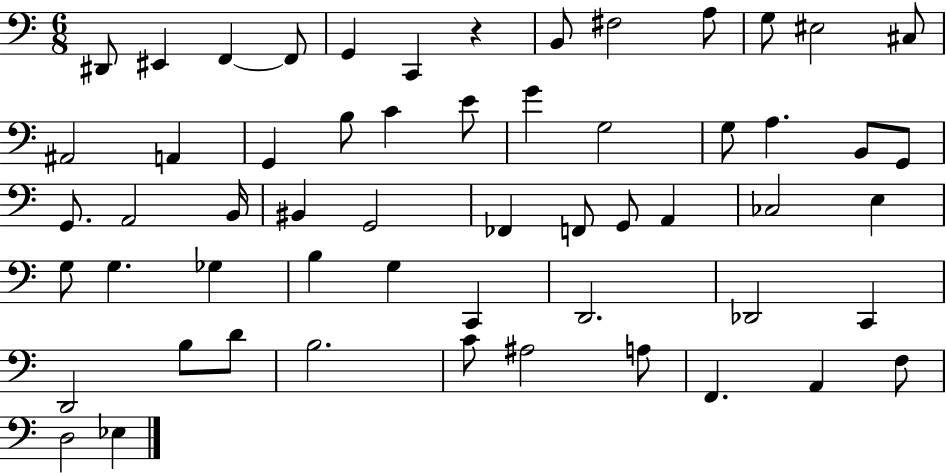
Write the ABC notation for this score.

X:1
T:
M:6/8
L:1/8
K:C clef=bass
^D,, ^E,,2 F,,2- F,, | G,,2 C,,2 z2 | B,, ^F,4 A, | G, ^E,4 ^C, |
^A,,4 =A,,2 | G,,2 B, C2 E | G2 G,4 | G, A,3 B,, G,, |
G,,3/2 A,,4 B,,/2 | ^B,,2 G,,4 | _F,,2 =F,, G,, A,,2 | _C,4 E,2 |
G, G,3 _G,2 | B,2 G,2 C,,2 | D,,6 | _D,,4 C,,2 |
D,,4 B, D | B,6 | C ^A,4 =A, | F,,3 A,,2 F, |
D,4 _E,2 |]